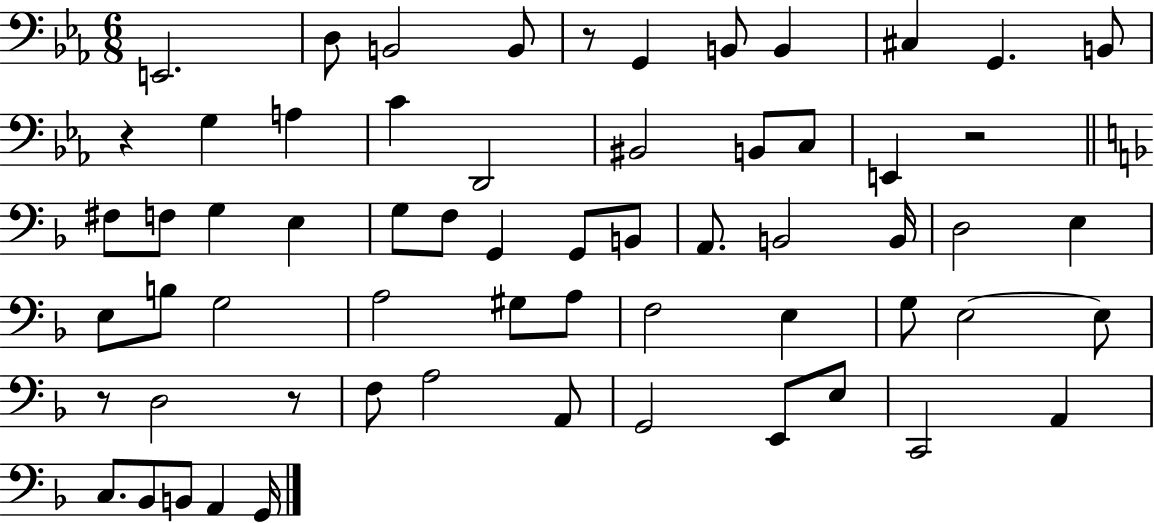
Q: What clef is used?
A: bass